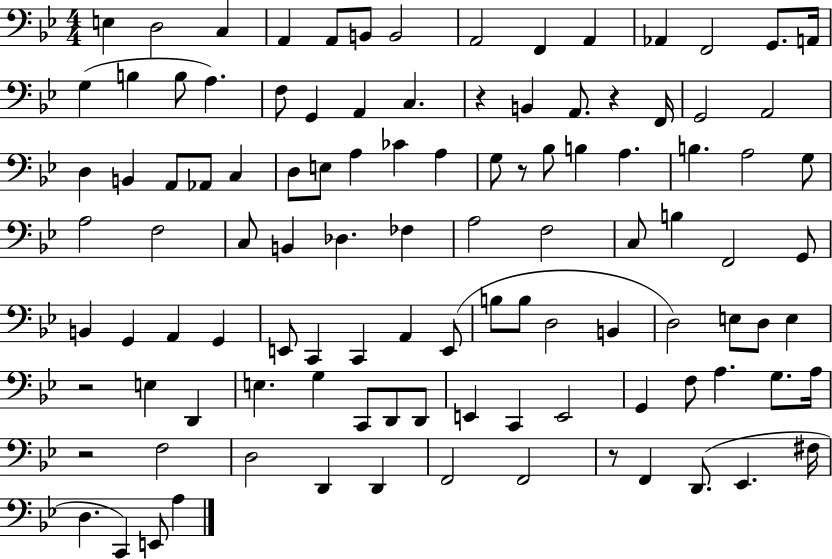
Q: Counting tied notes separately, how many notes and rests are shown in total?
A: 108